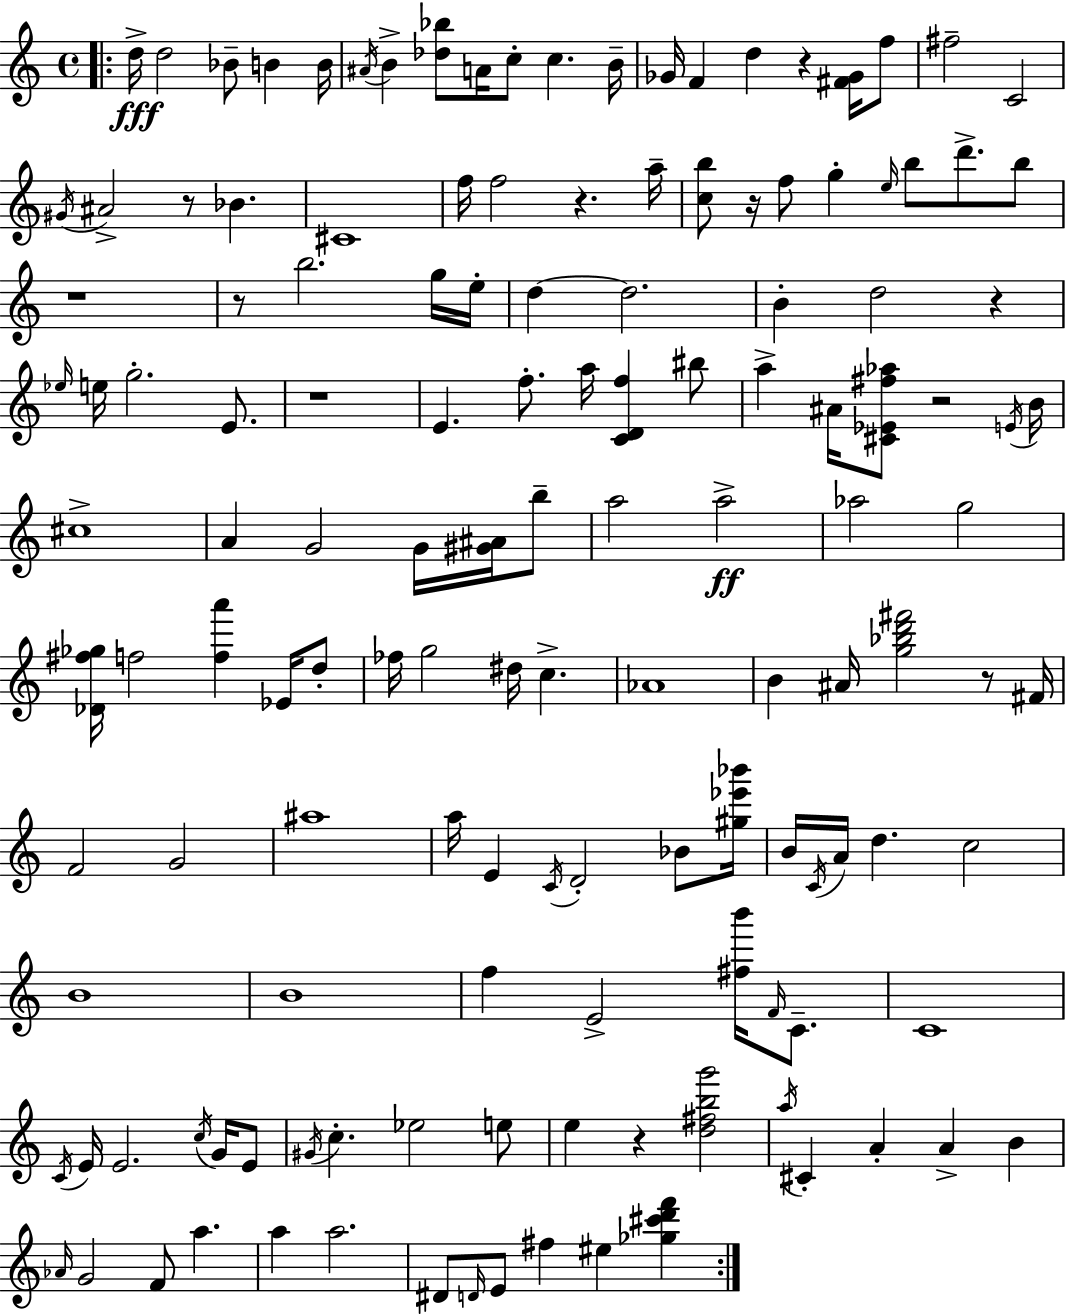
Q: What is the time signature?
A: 4/4